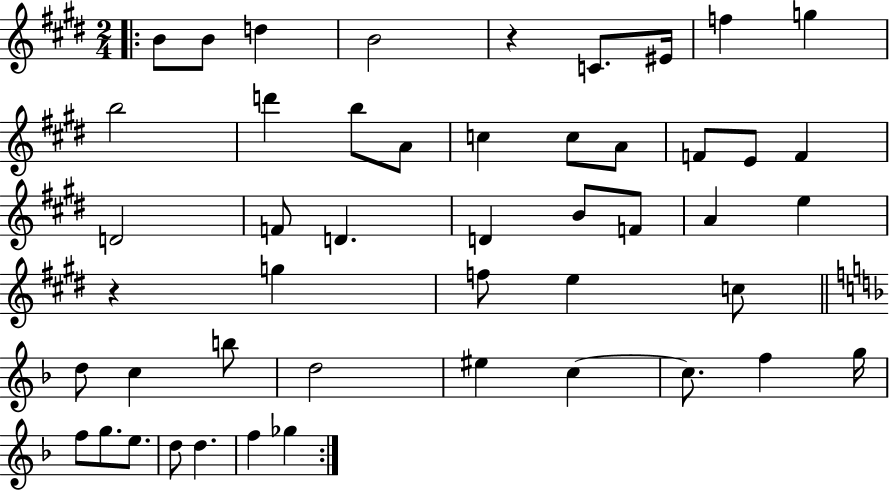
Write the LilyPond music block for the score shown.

{
  \clef treble
  \numericTimeSignature
  \time 2/4
  \key e \major
  \repeat volta 2 { \bar ".|:" b'8 b'8 d''4 | b'2 | r4 c'8. eis'16 | f''4 g''4 | \break b''2 | d'''4 b''8 a'8 | c''4 c''8 a'8 | f'8 e'8 f'4 | \break d'2 | f'8 d'4. | d'4 b'8 f'8 | a'4 e''4 | \break r4 g''4 | f''8 e''4 c''8 | \bar "||" \break \key f \major d''8 c''4 b''8 | d''2 | eis''4 c''4~ | c''8. f''4 g''16 | \break f''8 g''8. e''8. | d''8 d''4. | f''4 ges''4 | }
}